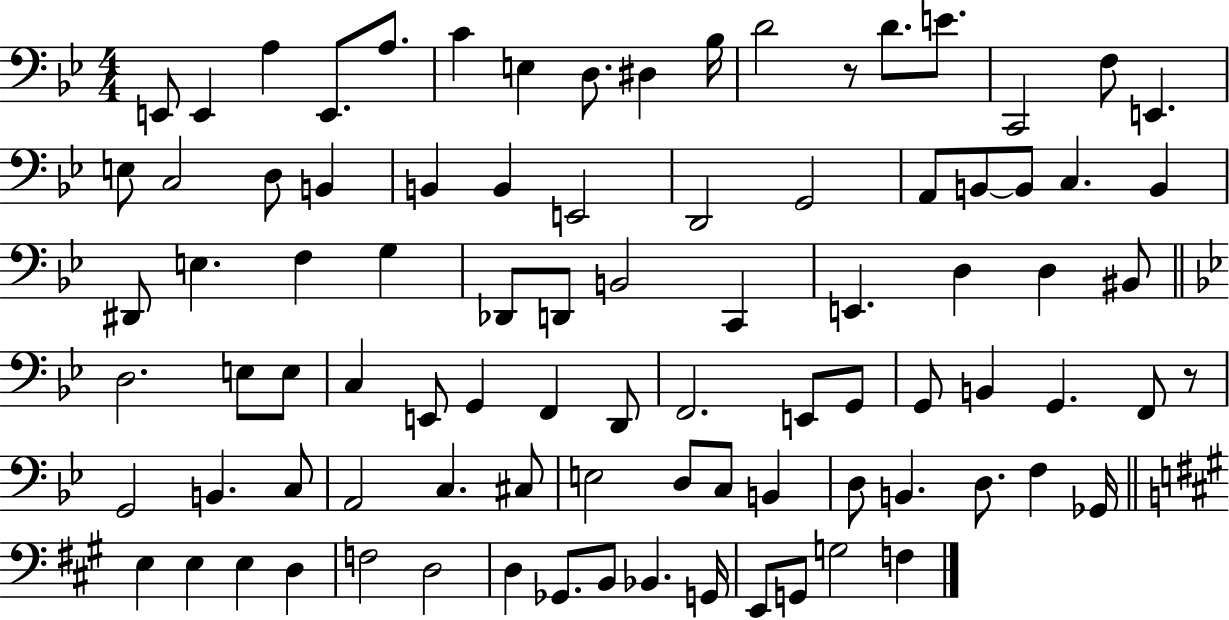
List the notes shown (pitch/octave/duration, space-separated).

E2/e E2/q A3/q E2/e. A3/e. C4/q E3/q D3/e. D#3/q Bb3/s D4/h R/e D4/e. E4/e. C2/h F3/e E2/q. E3/e C3/h D3/e B2/q B2/q B2/q E2/h D2/h G2/h A2/e B2/e B2/e C3/q. B2/q D#2/e E3/q. F3/q G3/q Db2/e D2/e B2/h C2/q E2/q. D3/q D3/q B#2/e D3/h. E3/e E3/e C3/q E2/e G2/q F2/q D2/e F2/h. E2/e G2/e G2/e B2/q G2/q. F2/e R/e G2/h B2/q. C3/e A2/h C3/q. C#3/e E3/h D3/e C3/e B2/q D3/e B2/q. D3/e. F3/q Gb2/s E3/q E3/q E3/q D3/q F3/h D3/h D3/q Gb2/e. B2/e Bb2/q. G2/s E2/e G2/e G3/h F3/q